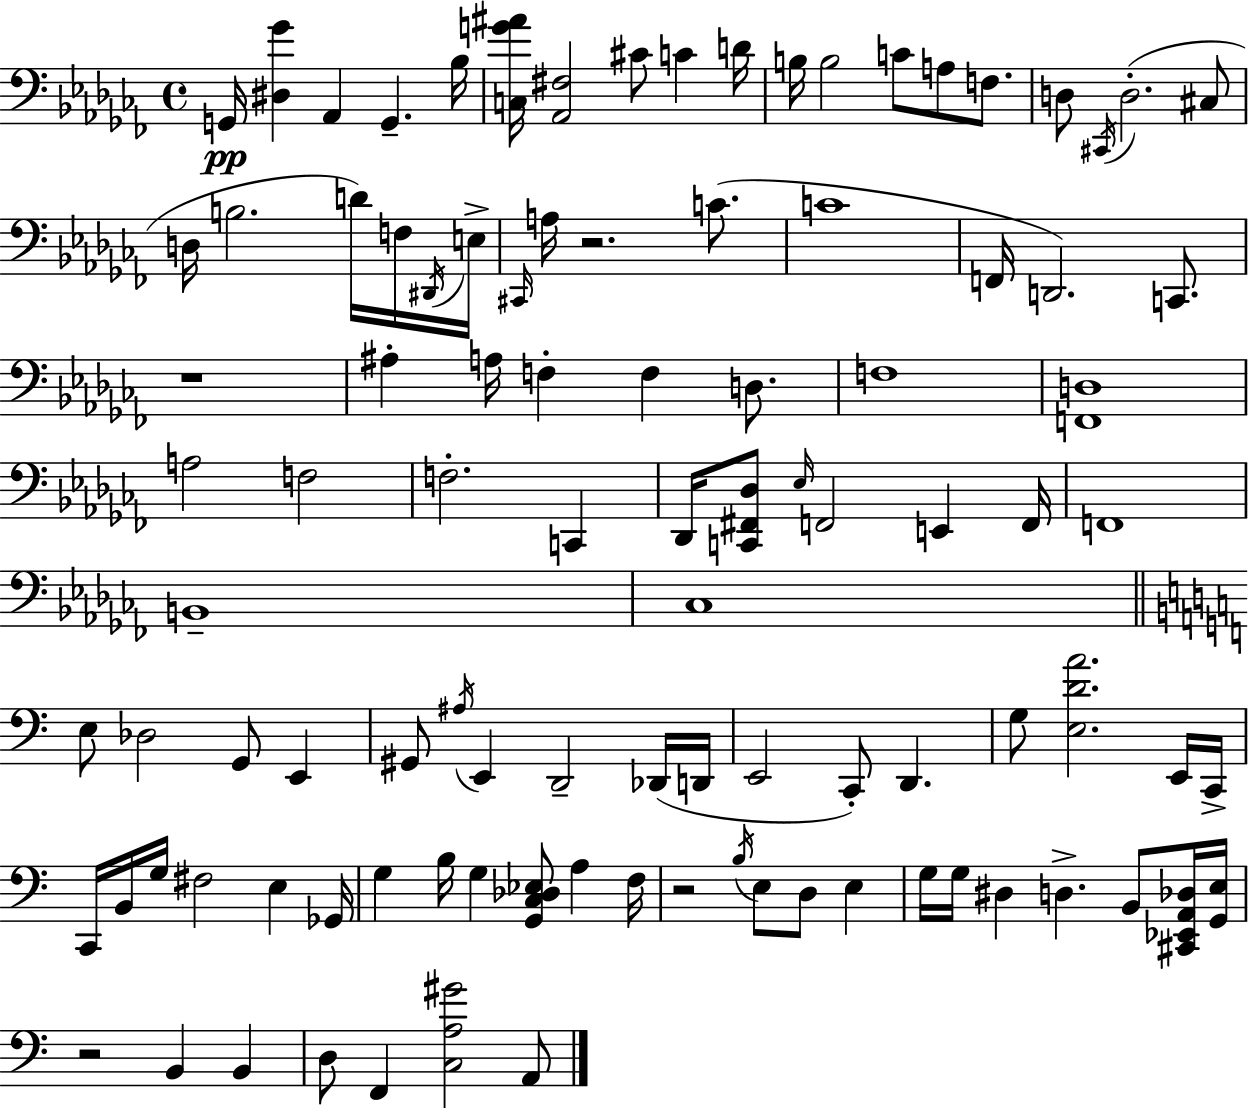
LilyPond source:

{
  \clef bass
  \time 4/4
  \defaultTimeSignature
  \key aes \minor
  g,16\pp <dis ges'>4 aes,4 g,4.-- bes16 | <c g' ais'>16 <aes, fis>2 cis'8 c'4 d'16 | b16 b2 c'8 a8 f8. | d8 \acciaccatura { cis,16 }( d2.-. cis8 | \break d16 b2. d'16) f16 \acciaccatura { dis,16 } e16-> | \grace { cis,16 } a16 r2. c'8.( | c'1 | f,16 d,2.) c,8. | \break r1 | ais4-. a16 f4-. f4 d8. | f1 | <f, d>1 | \break a2 f2 | f2.-. c,4 | des,16 <c, fis, des>8 \grace { ees16 } f,2 e,4 f,16 | f,1 | \break b,1-- | ces1 | \bar "||" \break \key a \minor e8 des2 g,8 e,4 | gis,8 \acciaccatura { ais16 } e,4 d,2-- des,16( d,16 | e,2 c,8-.) d,4. | g8 <e d' a'>2. e,16 c,16-> | \break c,16 b,16 g16 fis2 e4 ges,16 | g4 b16 g4 <g, c des ees>8 a4 f16 | r2 \acciaccatura { b16 } e8 d8 e4 | g16 g16 dis4 d4.-> b,8 <cis, ees, a, des>16 <g, e>16 | \break r2 b,4 b,4 | d8 f,4 <c a gis'>2 a,8 | \bar "|."
}